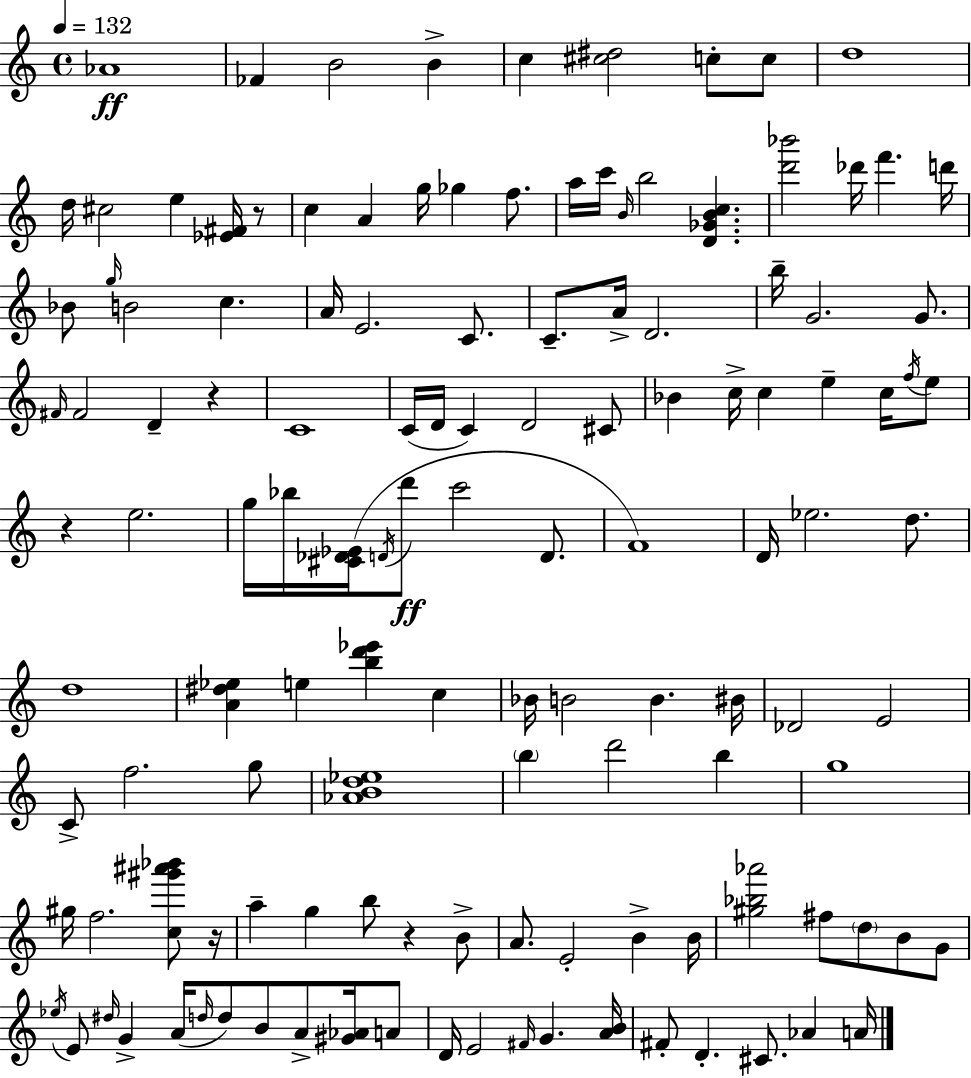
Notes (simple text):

Ab4/w Fb4/q B4/h B4/q C5/q [C#5,D#5]/h C5/e C5/e D5/w D5/s C#5/h E5/q [Eb4,F#4]/s R/e C5/q A4/q G5/s Gb5/q F5/e. A5/s C6/s {B4/s} B5/h [D4,Gb4,B4,C5]/q. [D6,Bb6]/h Db6/s F6/q. D6/s Bb4/e {G5/s} B4/h C5/q. A4/s E4/h. C4/e. C4/e. A4/s D4/h. B5/s G4/h. G4/e. {F#4/s} F#4/h D4/q R/q C4/w C4/s D4/s C4/q D4/h C#4/e Bb4/q C5/s C5/q E5/q C5/s {F5/s} E5/e R/q E5/h. G5/s Bb5/s [C#4,Db4,Eb4]/s {D4/s} D6/e C6/h D4/e. F4/w D4/s Eb5/h. D5/e. D5/w [A4,D#5,Eb5]/q E5/q [B5,D6,Eb6]/q C5/q Bb4/s B4/h B4/q. B#4/s Db4/h E4/h C4/e F5/h. G5/e [Ab4,B4,D5,Eb5]/w B5/q D6/h B5/q G5/w G#5/s F5/h. [C5,G#6,A#6,Bb6]/e R/s A5/q G5/q B5/e R/q B4/e A4/e. E4/h B4/q B4/s [G#5,Bb5,Ab6]/h F#5/e D5/e B4/e G4/e {Eb5/s} E4/e {D#5/s} G4/q A4/s {D5/s} D5/e B4/e A4/e [G#4,Ab4]/s A4/e D4/s E4/h {F#4/s} G4/q. [A4,B4]/s F#4/e D4/q. C#4/e. Ab4/q A4/s